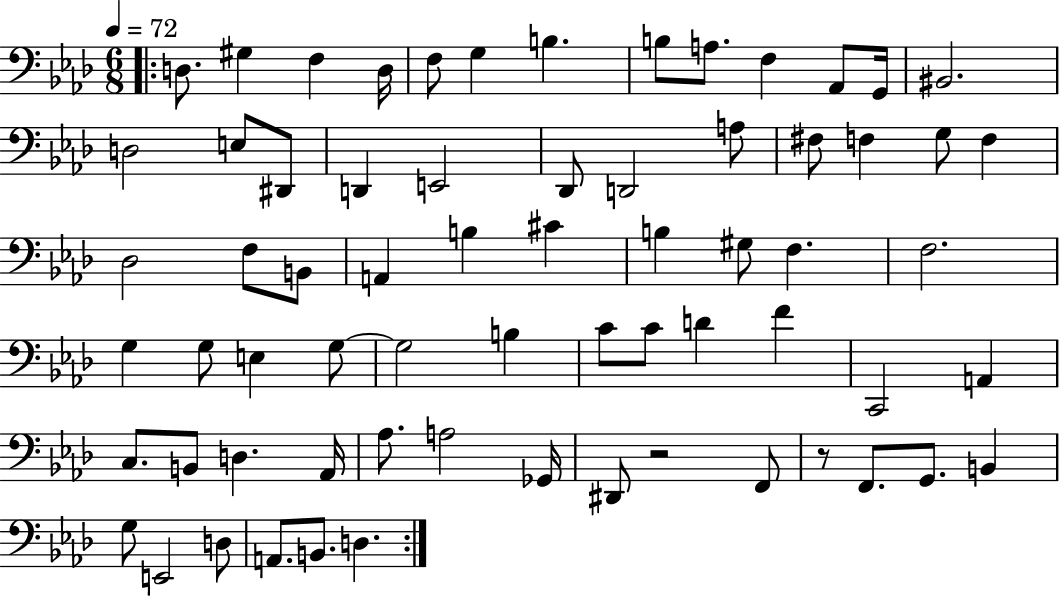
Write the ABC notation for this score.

X:1
T:
M:6/8
L:1/8
Q:1/4=72
K:Ab clef=bass
|: =D,3/2 ^G,2 F,2 =D,/2 | F, G,2 =B,3 | =B, =A,3/2 F,2 _A,, G,,/2 | ^B,,6 |
=D,4 =E, ^D,, | =D,,2 =E,,4 | D,, =D,,4 =A, | ^F, =F,2 G, =F,2 |
D,4 F, =B,, | =A,,2 =B,2 ^C2 | =B,2 ^G, F,3 | F,6 |
G,2 G, =E,2 G,- | G,4 =B,2 | C C =D2 F2 | C,,4 =A,,2 |
C,3/2 =B,, =D,3 A,,/2 | A,3/2 =A,4 _G,,/2 | ^D,, z4 F,, | z F,,3/2 G,,3/2 =B,,2 |
G, =E,,4 =D, | =A,,3/2 =B,,3/2 =D,3 :|